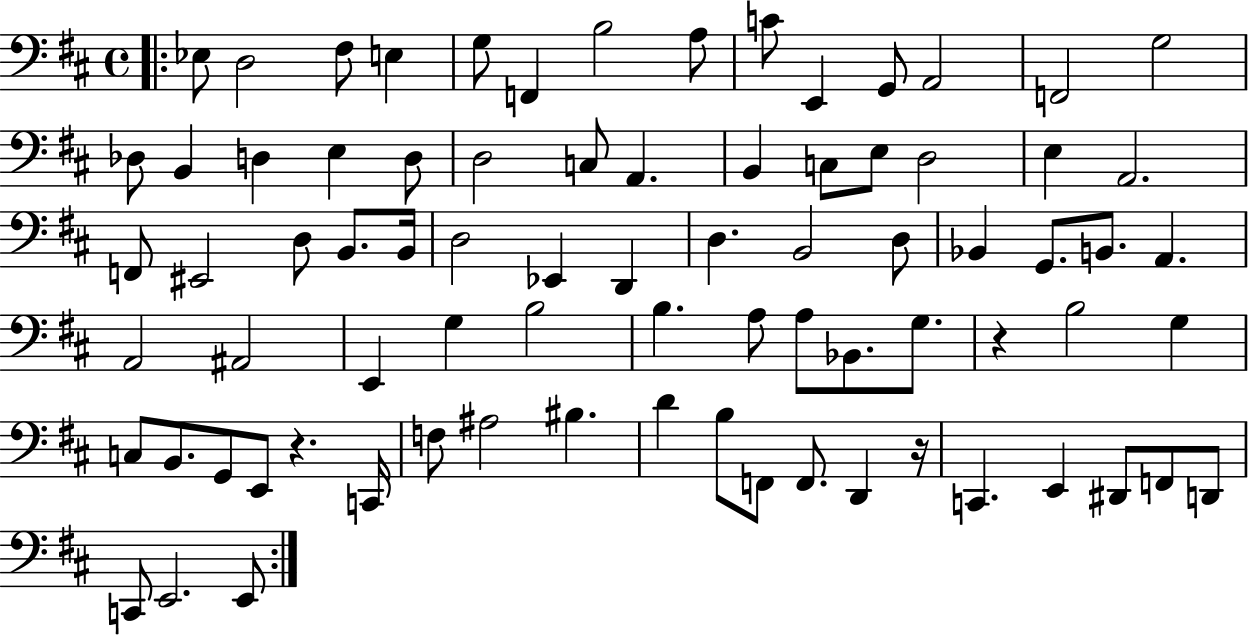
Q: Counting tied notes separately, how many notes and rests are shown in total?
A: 79